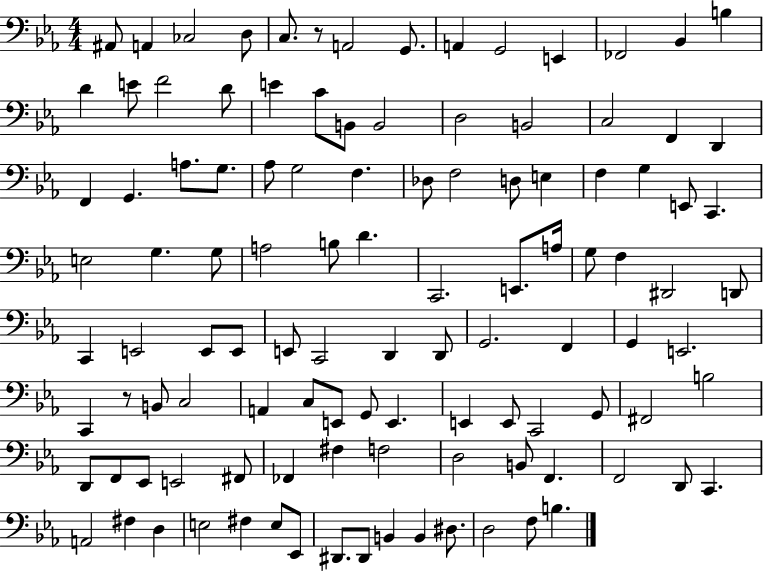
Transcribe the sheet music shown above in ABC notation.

X:1
T:
M:4/4
L:1/8
K:Eb clef=bass
^A,, =A,,2 _C,4 D, | C,3/2 z =A,,4 G,,3/2 | =A,,2 G,,4 =E,,2 | _F,,4 B,,2 =B,2 |
D2 =E F4 D | =E2 C =B,, =B,,4 | D,4 =B,,4 | C,4 F,,2 D,,2 |
F,,2 G,,3 =A,3/2 G,3/2 | A, G,4 F,3 | _D, F,4 =D, =E,2 | F,2 G,2 =E,, C,,3 |
=E,4 G,3 G, | =A,4 =B, D3 | C,,6 =E,,3/2 =A,/2 | G, F,2 ^D,,4 =D,, |
C,,2 =E,,4 =E,, =E,, | =E,, C,,4 D,,2 D,, | G,,6 F,,2 | G,,2 =E,,6 |
C,,2 z =B,, C,4 | =A,,2 C, =E,, G,, =E,,3 | =E,,2 =E,, C,,4 G,, | ^F,,4 =B,4 |
D,, F,, E,, =E,,4 ^F,, | _F,,2 ^F,2 =F,4 | D,4 =B,, F,,3 | F,,4 D,, C,,3 |
=A,,4 ^F,2 D,2 | =E,4 ^F,2 =E, _E,, | ^D,,3/2 ^D,, =B,,2 =B,,2 ^D,3/2 | D,4 F, =B,3 |]